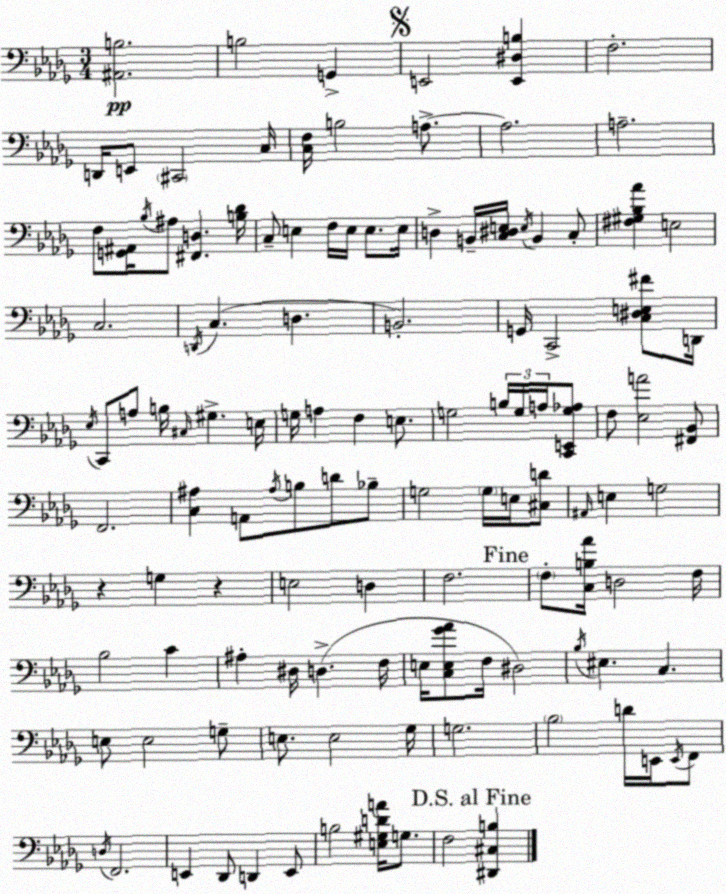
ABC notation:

X:1
T:
M:3/4
L:1/8
K:Bbm clef=bass
!pp![^A,,=B,]6 | =B,4 !accent!=G,,2 !segno!| =E,,4 [=E,,^D,=B,]2 | .F,6 |
=D,,/2 =E,, ^C,,4 =C,/2 | [C,F,]/2 =B,4 !accent!=A,3/2- | =A,6 | !tenuto!=A,6 |
F, [=G,,^A,,]/2 {/B,/2} ^A, [^F,,=D,]3 [=B,_D]/2 | !tenuto!C, =E,2 F,/2 =E,/2 =E,3/2 =E,/2 | !accent!=D,2 !tenuto!=B,,/2 [C,^D,=E,]/2 {/=E,/2} =B,,2 .C, | [^F,^G,B,A]2 =E,4 |
C,6 | {/=D,,/2} (C,3 =D,3 | .=B,,6) | =G,,/2 !accent!C,,4 [C,^D,=E,^F] =D,,/2 |
{/E,/2} C,, =A, =B,/2 {^C,/2} !accent!^G,3 =E,/2 | =G,/2 =A,2 F,2 =E,3/2 | =G,4 (3=B,/2 =G,/2 =A,/2 [C,,=E,,=G,_A,] | F, [E,=A]4 [^F,,B,,] |
F,,6 | [C,^A,]2 =A,, {/^A,/2} =B, =D !tenuto!_B, | =G,4 =G,/2 =E,/2 [^C,=D] | {^A,,/2} =E,2 =G,4 |
z2 =G,2 z2 | =E,4 =D,2 | F,6 "^Fine"| .F, [C,=B,A]/2 =D,4 F,/2 |
B,4 C2 | .^A,2 ^D,/2 (!accent!=D,3 F,/2 | =E,/2 [C,=E,GA] F,/2 ^D,4) | {/B,/2} ^E,3 C,3 |
=E, =E,4 !tenuto!=G, | =E,3/2 =E,4 G,/2 | =G,6 | B,4 =D/2 =E,,/2 {/=E,,/2} F,, |
{/=D,/2} F,,6 | =E,,2 D,, =D,,2 =E,, | =B,4 [=E,^G,=D=A]/2 =G,3/2 | F,4 [^D,,^C,=B,]2 "^D.S. al Fine"|]